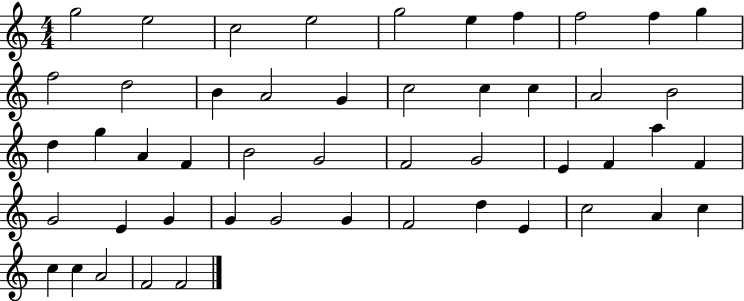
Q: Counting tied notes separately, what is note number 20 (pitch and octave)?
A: B4